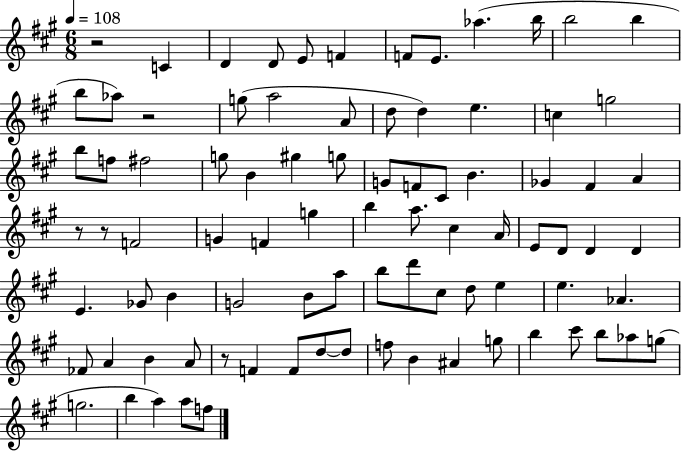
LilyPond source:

{
  \clef treble
  \numericTimeSignature
  \time 6/8
  \key a \major
  \tempo 4 = 108
  r2 c'4 | d'4 d'8 e'8 f'4 | f'8 e'8. aes''4.( b''16 | b''2 b''4 | \break b''8 aes''8) r2 | g''8( a''2 a'8 | d''8 d''4) e''4. | c''4 g''2 | \break b''8 f''8 fis''2 | g''8 b'4 gis''4 g''8 | g'8 f'8 cis'8 b'4. | ges'4 fis'4 a'4 | \break r8 r8 f'2 | g'4 f'4 g''4 | b''4 a''8. cis''4 a'16 | e'8 d'8 d'4 d'4 | \break e'4. ges'8 b'4 | g'2 b'8 a''8 | b''8 d'''8 cis''8 d''8 e''4 | e''4. aes'4. | \break fes'8 a'4 b'4 a'8 | r8 f'4 f'8 d''8~ d''8 | f''8 b'4 ais'4 g''8 | b''4 cis'''8 b''8 aes''8 g''8( | \break g''2. | b''4 a''4) a''8 f''8 | \bar "|."
}